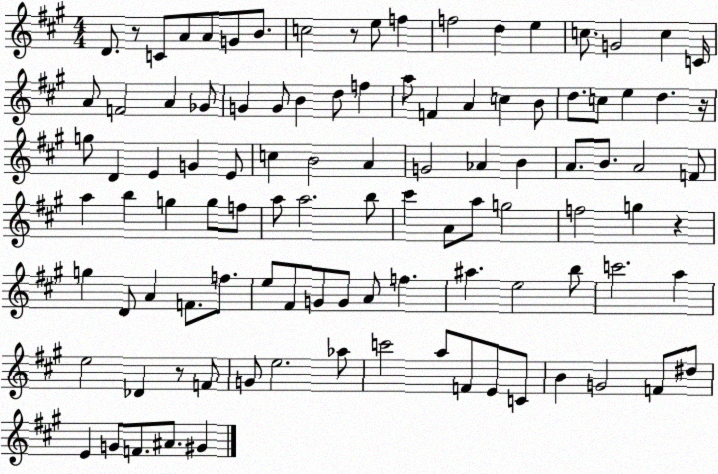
X:1
T:
M:4/4
L:1/8
K:A
D3/2 z =C A A =G B3/2 | =c4 z e =f2 | =f4 d2 e2 | =c3/2 =G4 =c2 =C/2 |
A =F4 A2 _G | =G2 =G B2 d =f2 | a =F2 A2 =c2 B | d3/2 =c e2 d3 z/2 |
=g D2 E2 =G2 E | =c2 B4 A2 | =G4 _A2 B2 | A3/2 B3/2 A4 =F |
a2 b2 =g2 =g =f | a a6 b | c'2 A a =g4 | =f4 =g2 z2 |
=g2 D A2 =F3/2 =f3/2 | e F =G =G A =f3 | ^a3 e4 b | =c'6 a2 |
e4 _D2 z =F | =G e6 _a | =c'4 a =F E =C | B2 =G4 =F ^d |
E2 =G =F3/2 ^A3/2 ^G2 |]